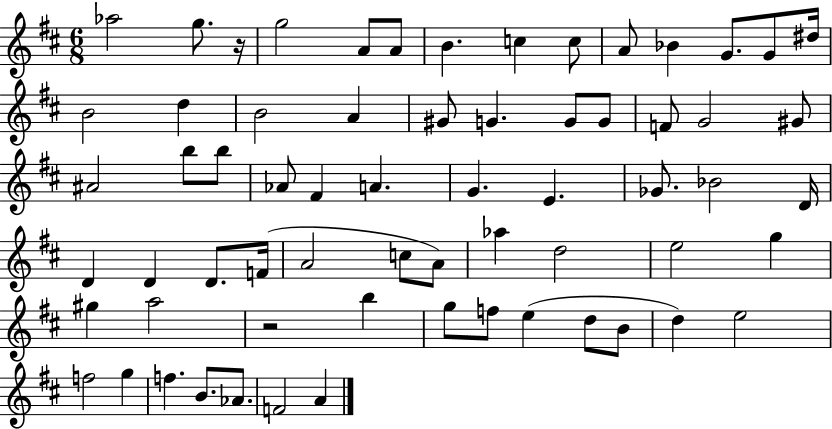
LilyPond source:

{
  \clef treble
  \numericTimeSignature
  \time 6/8
  \key d \major
  aes''2 g''8. r16 | g''2 a'8 a'8 | b'4. c''4 c''8 | a'8 bes'4 g'8. g'8 dis''16 | \break b'2 d''4 | b'2 a'4 | gis'8 g'4. g'8 g'8 | f'8 g'2 gis'8 | \break ais'2 b''8 b''8 | aes'8 fis'4 a'4. | g'4. e'4. | ges'8. bes'2 d'16 | \break d'4 d'4 d'8. f'16( | a'2 c''8 a'8) | aes''4 d''2 | e''2 g''4 | \break gis''4 a''2 | r2 b''4 | g''8 f''8 e''4( d''8 b'8 | d''4) e''2 | \break f''2 g''4 | f''4. b'8. aes'8. | f'2 a'4 | \bar "|."
}